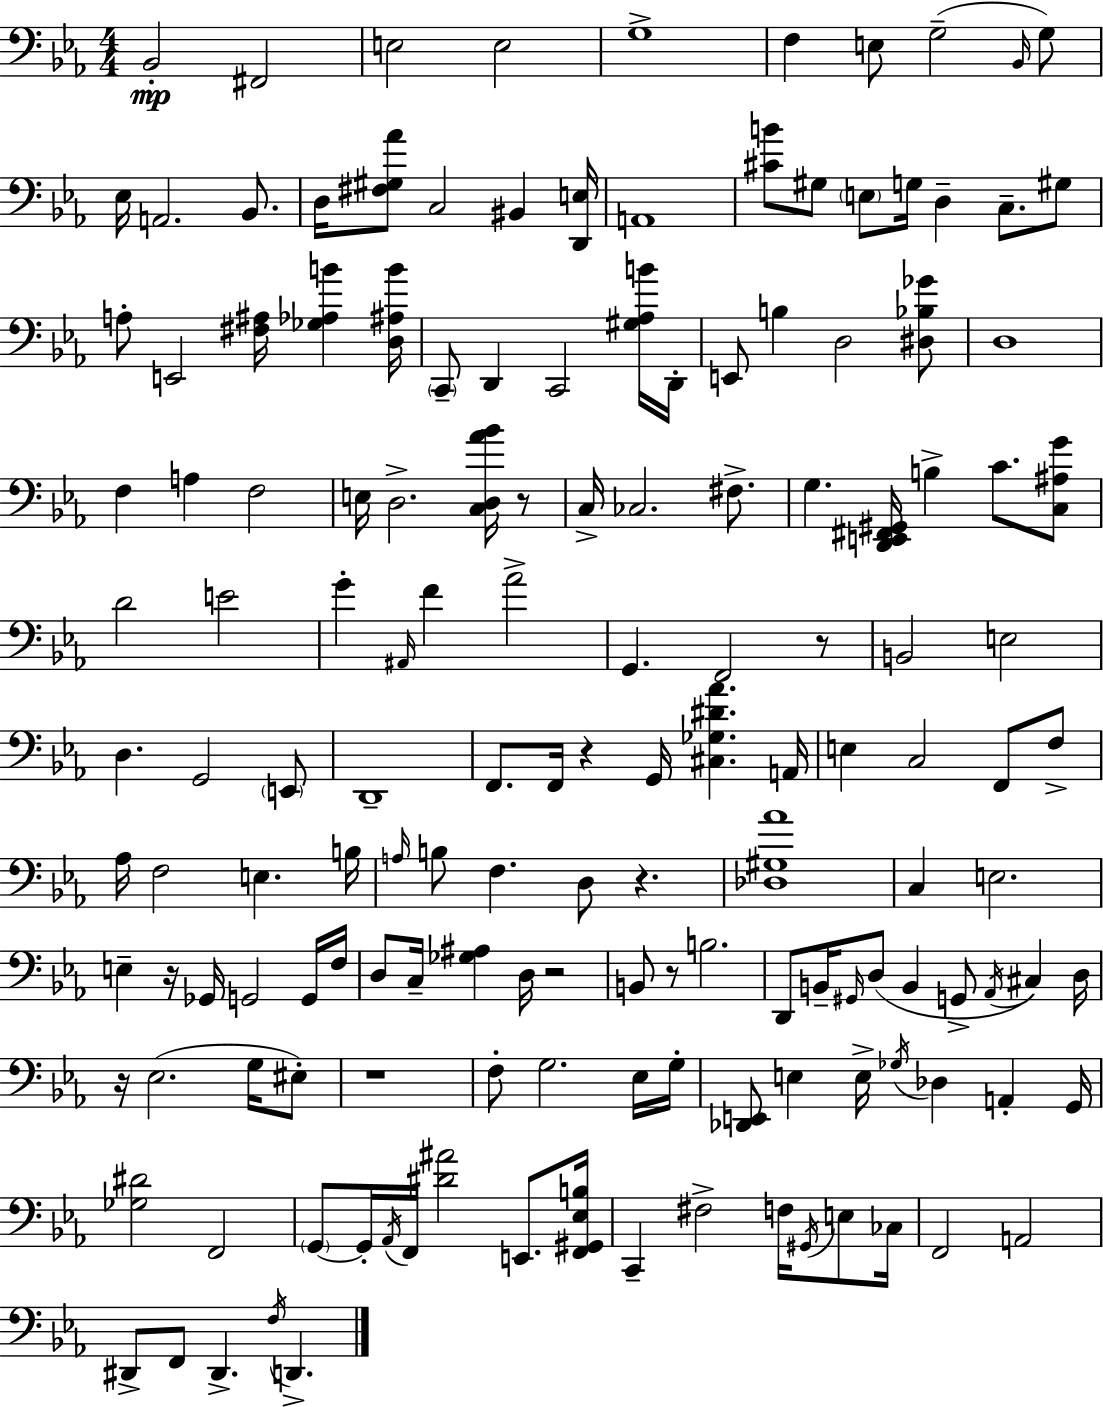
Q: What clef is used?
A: bass